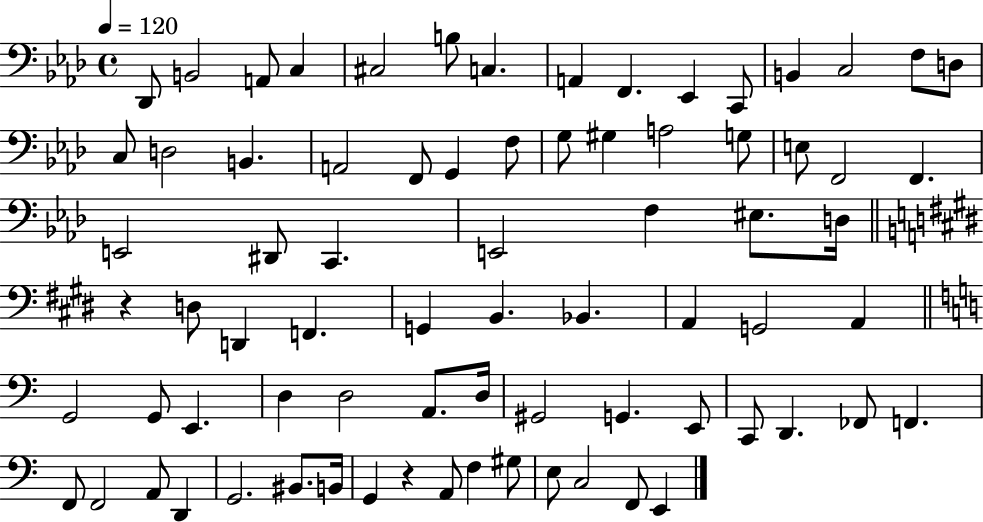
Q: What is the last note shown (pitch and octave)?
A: E2